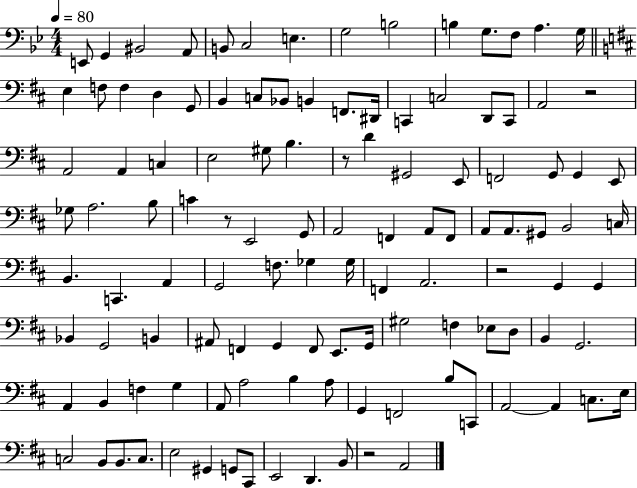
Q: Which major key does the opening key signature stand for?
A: Bb major